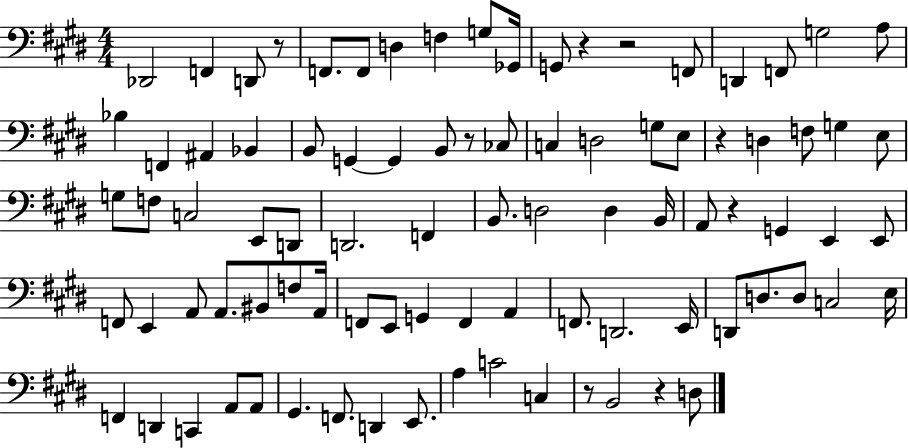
{
  \clef bass
  \numericTimeSignature
  \time 4/4
  \key e \major
  des,2 f,4 d,8 r8 | f,8. f,8 d4 f4 g8 ges,16 | g,8 r4 r2 f,8 | d,4 f,8 g2 a8 | \break bes4 f,4 ais,4 bes,4 | b,8 g,4~ g,4 b,8 r8 ces8 | c4 d2 g8 e8 | r4 d4 f8 g4 e8 | \break g8 f8 c2 e,8 d,8 | d,2. f,4 | b,8. d2 d4 b,16 | a,8 r4 g,4 e,4 e,8 | \break f,8 e,4 a,8 a,8. bis,8 f8 a,16 | f,8 e,8 g,4 f,4 a,4 | f,8. d,2. e,16 | d,8 d8. d8 c2 e16 | \break f,4 d,4 c,4 a,8 a,8 | gis,4. f,8. d,4 e,8. | a4 c'2 c4 | r8 b,2 r4 d8 | \break \bar "|."
}